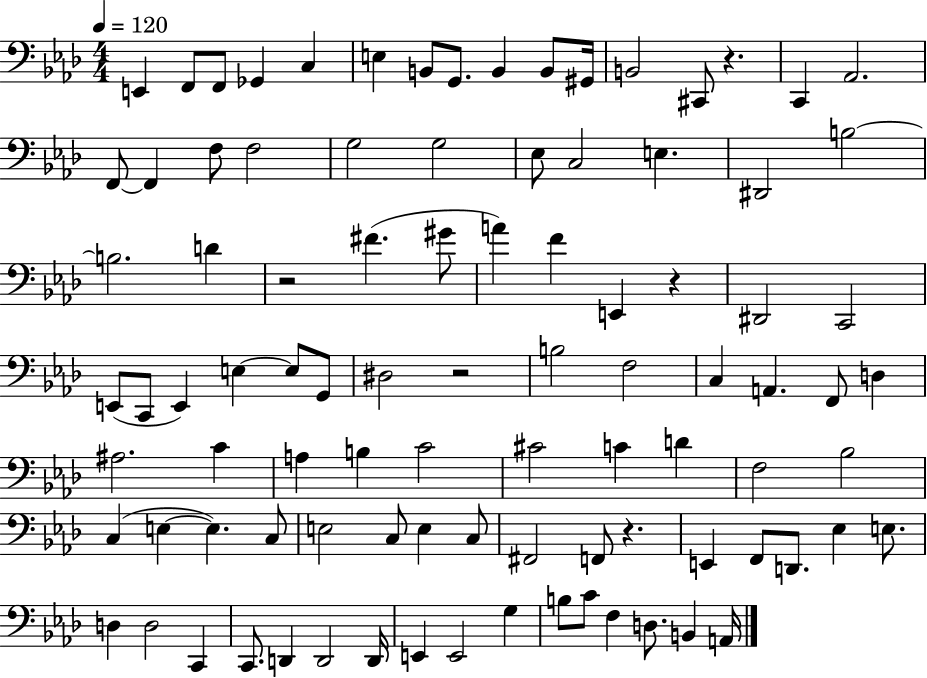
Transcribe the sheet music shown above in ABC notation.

X:1
T:
M:4/4
L:1/8
Q:1/4=120
K:Ab clef=bass
=E,,2 F,, F,, _G,,2 C,2 | =E,2 =B,, G,,3/2 =B,,2 =B,, ^G,,/2 | =B,,4 ^C,, z3 | C,,2 A,,6 |
F,,- F,,2 F, F,4 | G,4 G,4 | E, C,4 =E,3 | ^D,,4 =B,4- |
=B,6 =D2 | z4 (^F3 ^G | =A2) F2 =E,,2 z2 | ^D,,4 C,,4 |
(=E,, C,, =E,,2) =E,2- =E, G,, | ^D,4 z4 | =B,4 F,4 | C,2 =A,,3 F,, =D,2 |
^A,6 C2 | =A,2 =B,2 C4 | ^C4 =C2 =D2 | F,4 B,4 |
(C,2 =E,2- =E,3) C, | =E,4 C, =E,2 C, | ^F,,4 =F,, z3 | =E,,2 F,, =D,,3/2 _E,2 =E,3/2 |
=D,2 =D,4 C,,2 | C,,3/2 =D,,2 =D,,4 =D,,/2 | =E,,2 =E,,4 G,2 | =B, C F,2 =D,3/2 =B,,2 =A,,/2 |]